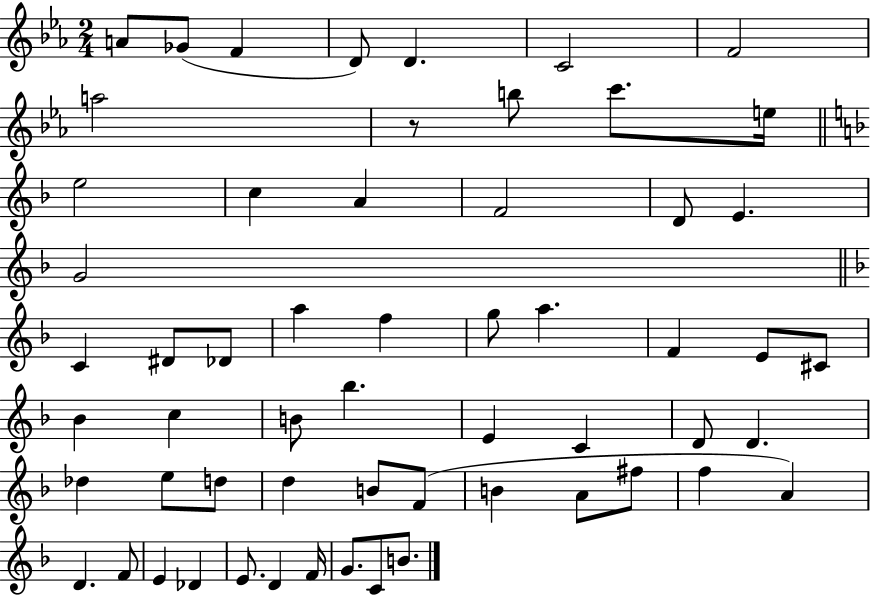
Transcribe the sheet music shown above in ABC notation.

X:1
T:
M:2/4
L:1/8
K:Eb
=A (_G F2 | D) D3 | C4 | F4 |
=a4 | z =b c'3/2 =e/2 ||
K:F
e4 | c2 A2 | F4 | D E3 |
G4 ||
K:F
C2 ^D _D | a2 f2 | g a3 | F2 E ^C |
B2 c2 | =B _b3 | E2 C2 | D D3 |
_d2 e =d | d2 =B (F | =B2 A ^f | f2 A2) |
D3 F | E2 _D2 | E3/2 D2 F/2 | G3/2 C =B3/2 |]